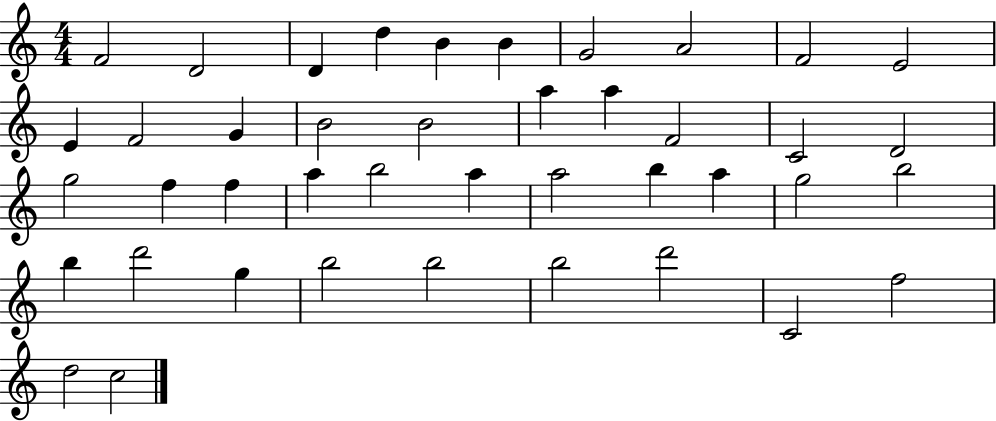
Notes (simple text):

F4/h D4/h D4/q D5/q B4/q B4/q G4/h A4/h F4/h E4/h E4/q F4/h G4/q B4/h B4/h A5/q A5/q F4/h C4/h D4/h G5/h F5/q F5/q A5/q B5/h A5/q A5/h B5/q A5/q G5/h B5/h B5/q D6/h G5/q B5/h B5/h B5/h D6/h C4/h F5/h D5/h C5/h